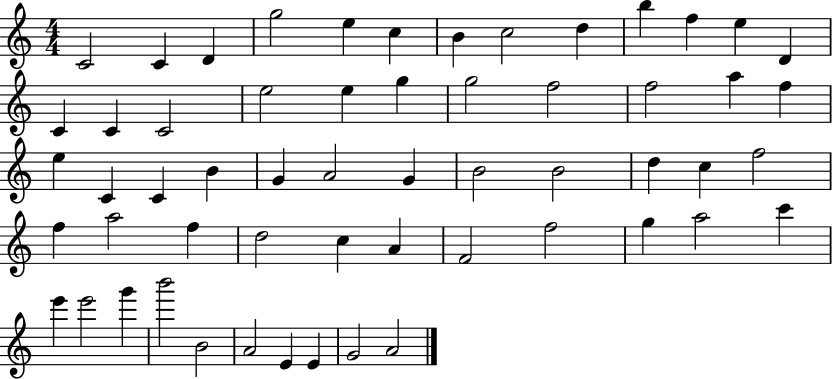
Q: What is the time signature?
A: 4/4